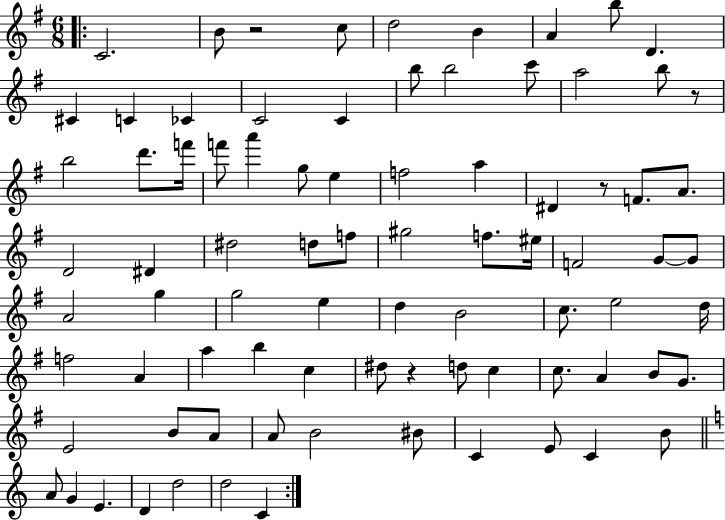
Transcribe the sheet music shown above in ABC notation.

X:1
T:
M:6/8
L:1/8
K:G
|: C6 | B z4 c | d4 B2 | A2 b D3 |
^C2 =C2 _C2 | C4 C2 | b b4 c' | a4 b z |
b4 d'3/2 =f'/2 | =f' a'2 g e2 | =f4 a2 | ^D2 z =F3/2 A3/2 |
D4 ^D2 | ^d4 =d =f | ^g4 =f3/2 ^e/2 | =F4 G- G |
A4 g2 | g4 e2 | d2 B4 | c3/2 e4 d/2 |
=f4 A2 | a2 b2 c2 | ^d z2 =d c2 | c3/2 A2 B G3/2 |
E4 B A | A B4 ^B | C2 E C2 B ||
K:C
A G2 E3 | D2 d4 | d4 C2 :|